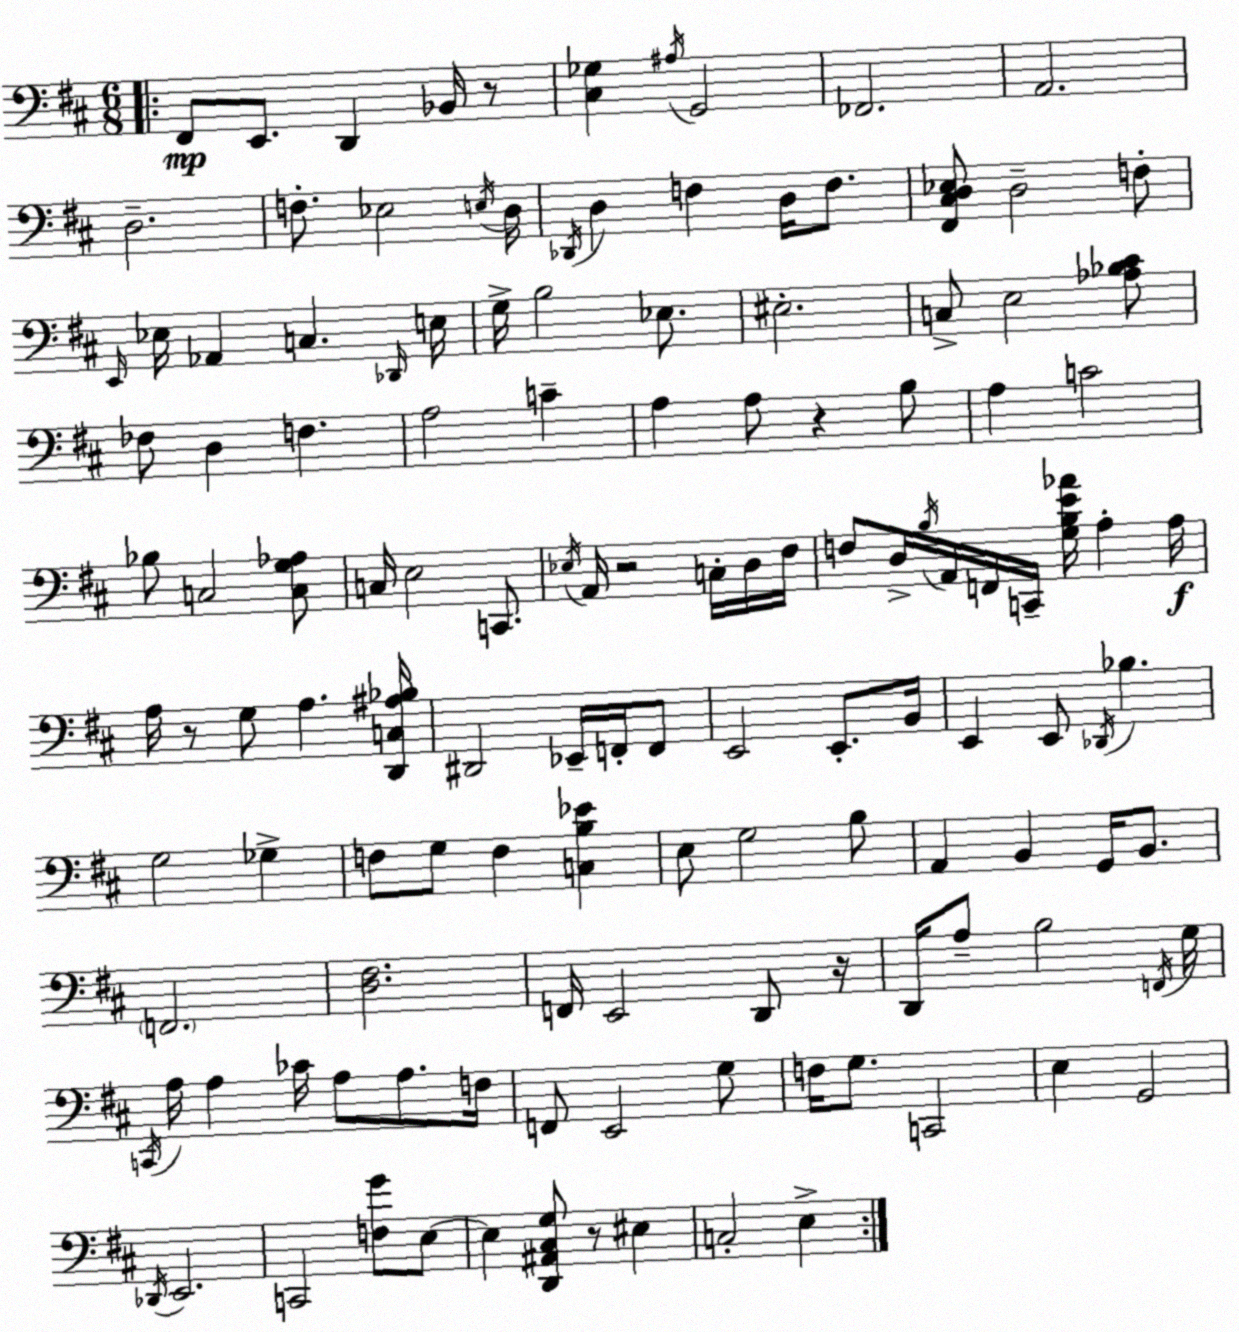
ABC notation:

X:1
T:
M:6/8
L:1/8
K:D clef=bass
|: !mp!F,, E,,3/2 D,,2 _B,,/2 z | [C,_G,]2 {/^A,/2} =G,,4 | _F,,6 | A,,6 |
!tenuto!D,6 | .=F,3/2 _E,4 {/=E,/2} D,/2 | {/_D,,/2} =D,2 =F,2 =D,/2 =F,3/2 | [F,,C,D,_E,] !tenuto!D,4 .=F, |
{E,,/2} _E,/2 _A,,2 =C,3 {_D,,/2} =E,/2 | !accent!G,/2 B,4 _E,3/2 | .^E,6 | !accent!=C, E,4 [_A,_B,^C] |
_F, D,2 =F,3 | A,4 !tenuto!=C2 | A,2 A, z2 B, | A,2 =C4 |
_B, =C,4 [=C,G,_A,] | =C,/2 E,4 =C,,3/2 | {/_E,/2} A,,/2 z4 .=C,/2 D,/2 F,/2 | =F, !accent!D,/2 {/B,/2} A,,/2 =F,,/2 !tenuto!=C,,/2 [G,B,E_A]/2 .=A,2 !f!=A,/2 |
A,/2 z G, A,3 [D,,=C,^A,_B,]/2 | ^D,,4 !tenuto!_E,,/2 .=F,,/2 =F,, | E,,4 .E,,3/2 B,,/2 | E,,2 E,, {/_D,,/2} _B,3 |
G,4 !accent!_G,2 | =F, G, =F,2 [=C,B,_E]2 | E, G,4 B, | A,,2 B,,2 G,,/2 B,,3/2 |
=F,,6 | [D,F,]6 | =F,,/2 E,,4 D,, z/2 | D,,/2 !tenuto!A, B,4 {/=F,,/2} G,/2 |
{/=C,,/2} A,/2 A,2 _C/2 A, A,3/2 =F,/2 | =F,, E,,4 G, | =F,/2 G,3/2 =C,,4 | E,2 G,,4 |
{/_D,,/2} E,,6 | =C,,4 [=F,G] E,- | E,2 [D,,^A,,C,G,] z ^E,2 | .=C,4 !accent!E,2 :|